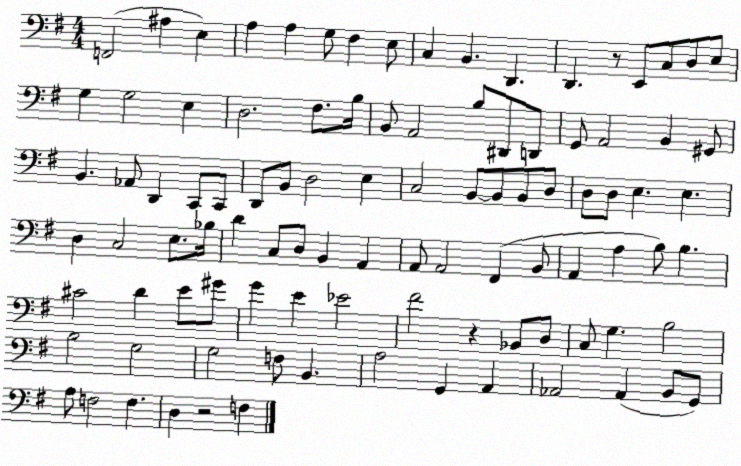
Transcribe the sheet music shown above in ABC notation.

X:1
T:
M:4/4
L:1/8
K:G clef=bass
(=F,,4 ^A,2 E,2) | A,2 A,2 G, F,2 E, | C,2 B,,3 D,,3 | D,,3 z E,, C, D, E, |
G,2 G,4 E,2 | D,6 F,3/2 B,/2 | B,, A,,4 B, ^D,, =D,, | G,, A,,4 B,,2 ^G,, |
B,,3 _A,, D,,2 C,, C,, | D,, B,, D,4 E,2 | C,4 B,,- B,, B,, D, | D, D, E,3 E,3 |
D,2 C,4 E,3/2 _B,/2 | D2 C, D, B,,2 A,,2 | A,, A,,4 (F,,2 B,, | A,,2 A,2 B,) B,3 |
^C4 D2 E ^G | G2 E2 _E4 | F4 z2 _B,, D, | C, G,3 B,4 |
B,4 G,4 | G,4 =F, B,,3 | A,4 G,,2 A,,2 | _A,,4 (_A,,2 B,, G,,) |
A, =F,4 =F,3 | D,2 z4 =F,2 |]